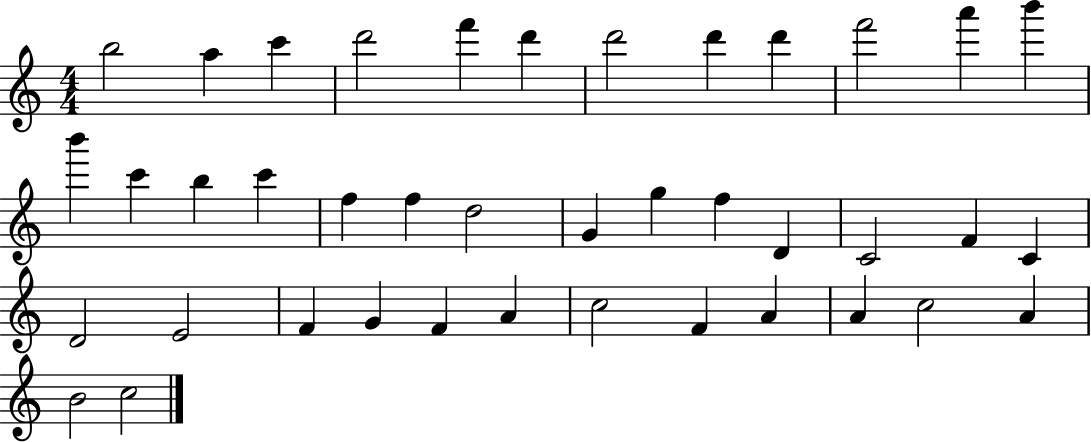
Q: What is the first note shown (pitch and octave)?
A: B5